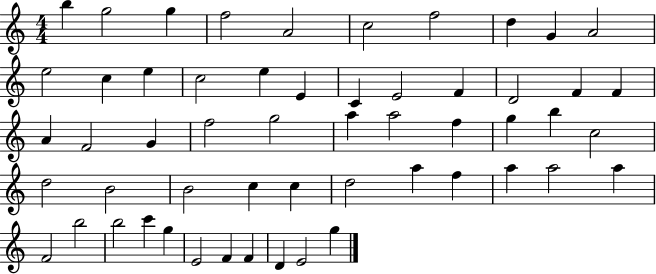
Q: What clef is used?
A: treble